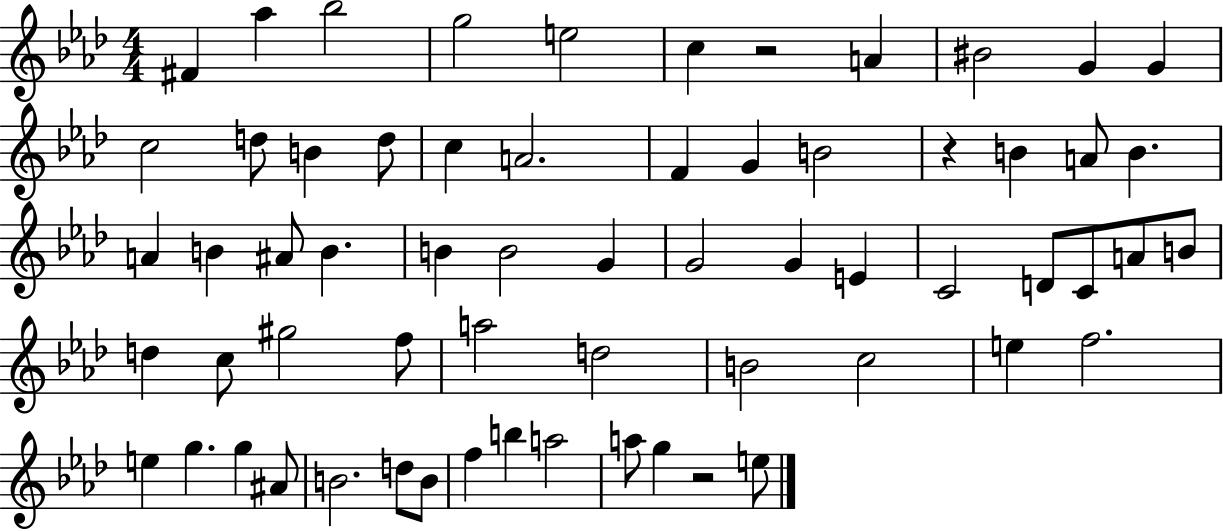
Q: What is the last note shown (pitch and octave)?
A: E5